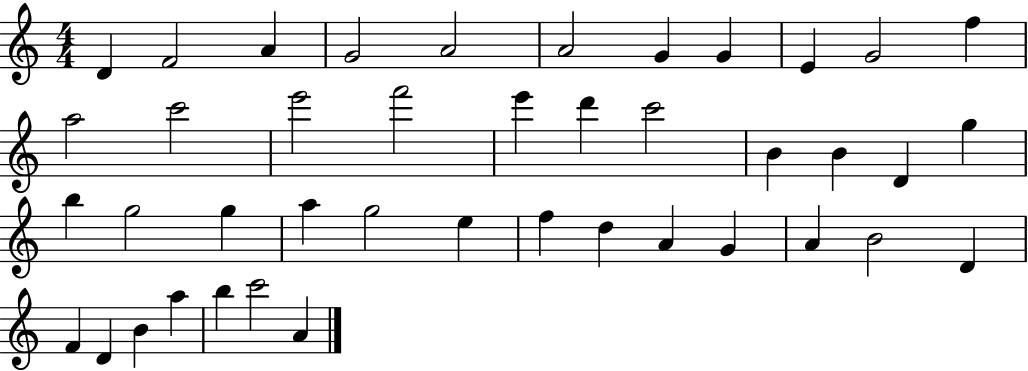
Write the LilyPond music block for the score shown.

{
  \clef treble
  \numericTimeSignature
  \time 4/4
  \key c \major
  d'4 f'2 a'4 | g'2 a'2 | a'2 g'4 g'4 | e'4 g'2 f''4 | \break a''2 c'''2 | e'''2 f'''2 | e'''4 d'''4 c'''2 | b'4 b'4 d'4 g''4 | \break b''4 g''2 g''4 | a''4 g''2 e''4 | f''4 d''4 a'4 g'4 | a'4 b'2 d'4 | \break f'4 d'4 b'4 a''4 | b''4 c'''2 a'4 | \bar "|."
}